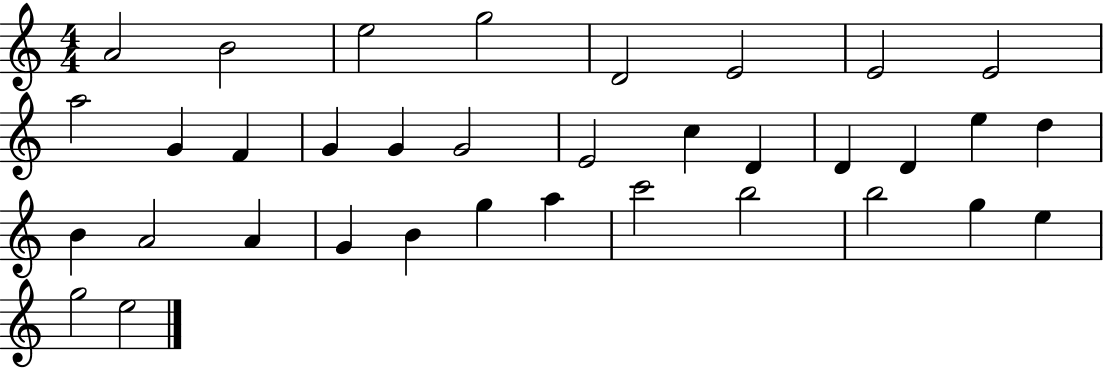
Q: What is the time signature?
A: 4/4